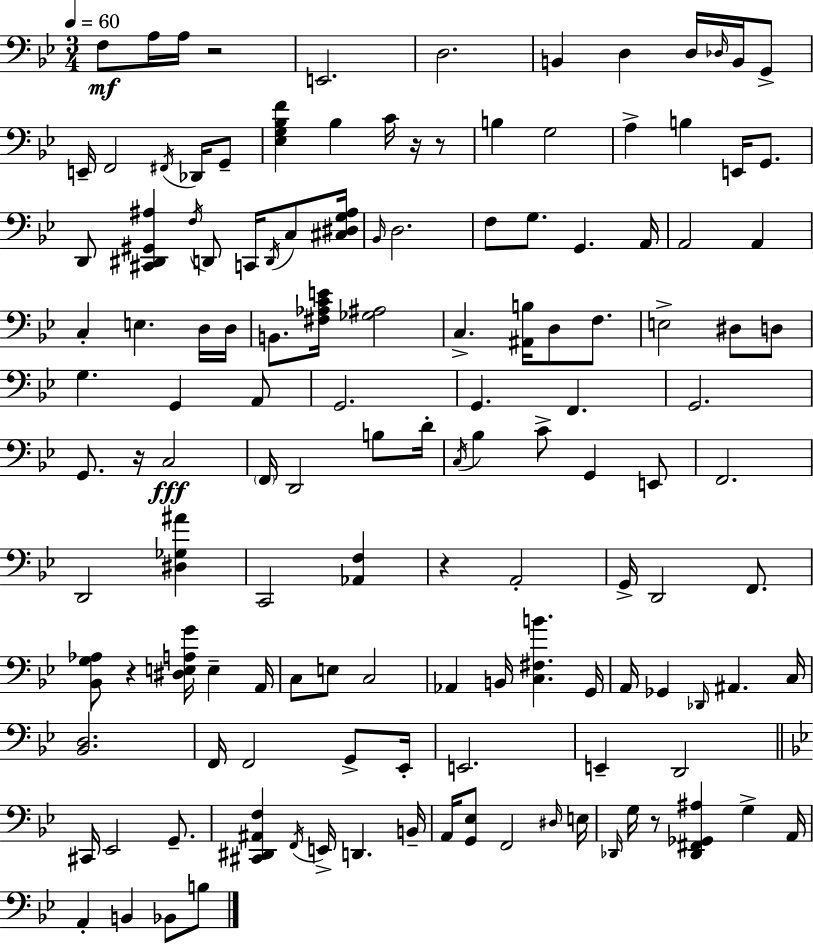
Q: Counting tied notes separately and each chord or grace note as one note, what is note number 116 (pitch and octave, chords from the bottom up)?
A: [G2,Eb3]